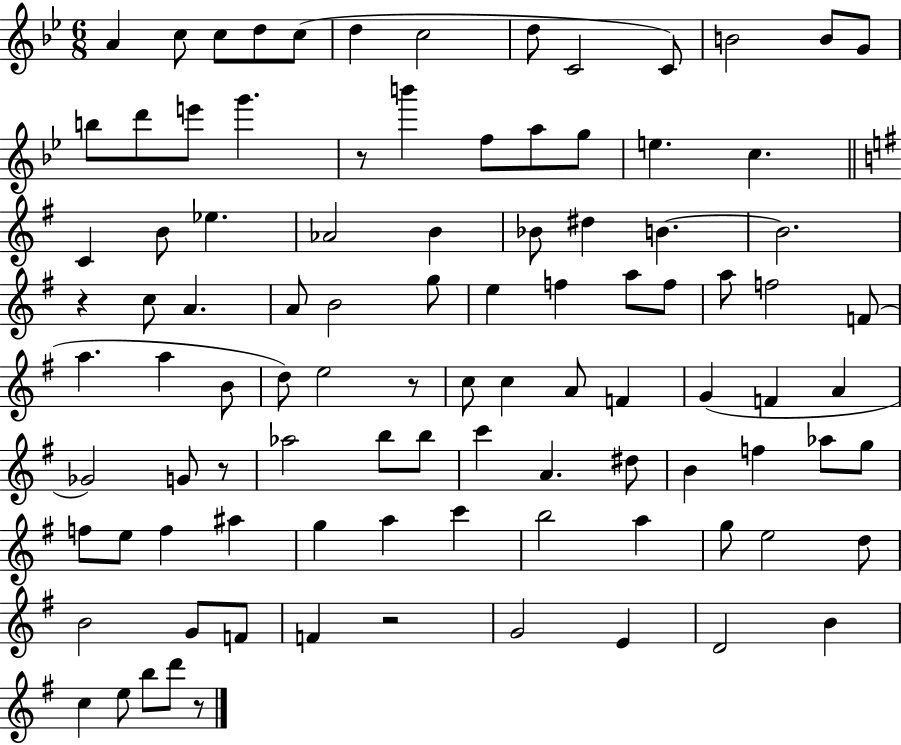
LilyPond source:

{
  \clef treble
  \numericTimeSignature
  \time 6/8
  \key bes \major
  a'4 c''8 c''8 d''8 c''8( | d''4 c''2 | d''8 c'2 c'8) | b'2 b'8 g'8 | \break b''8 d'''8 e'''8 g'''4. | r8 b'''4 f''8 a''8 g''8 | e''4. c''4. | \bar "||" \break \key e \minor c'4 b'8 ees''4. | aes'2 b'4 | bes'8 dis''4 b'4.~ | b'2. | \break r4 c''8 a'4. | a'8 b'2 g''8 | e''4 f''4 a''8 f''8 | a''8 f''2 f'8( | \break a''4. a''4 b'8 | d''8) e''2 r8 | c''8 c''4 a'8 f'4 | g'4( f'4 a'4 | \break ges'2) g'8 r8 | aes''2 b''8 b''8 | c'''4 a'4. dis''8 | b'4 f''4 aes''8 g''8 | \break f''8 e''8 f''4 ais''4 | g''4 a''4 c'''4 | b''2 a''4 | g''8 e''2 d''8 | \break b'2 g'8 f'8 | f'4 r2 | g'2 e'4 | d'2 b'4 | \break c''4 e''8 b''8 d'''8 r8 | \bar "|."
}